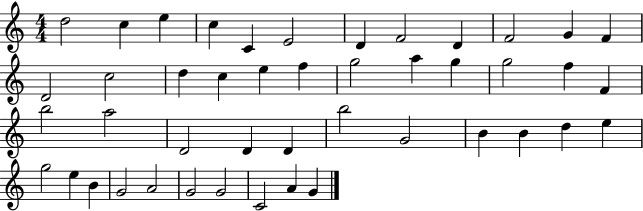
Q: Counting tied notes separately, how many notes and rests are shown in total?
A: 45